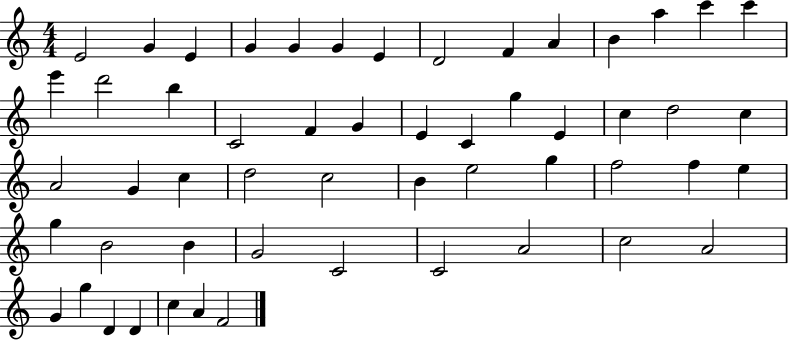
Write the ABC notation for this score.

X:1
T:
M:4/4
L:1/8
K:C
E4 G2 E2 | G2 G2 G2 E2 | D4 F2 A2 | B2 a2 c'2 c'2 |
e'2 d'4 b2 | C4 F2 G2 | E2 C2 g2 E2 | c2 d4 c2 |
A4 G2 c2 | d4 c4 | B2 e4 g2 | f4 f2 e2 |
g2 B4 B2 | G4 C4 | C4 A4 | c4 A4 |
G2 g2 D2 D2 | c2 A2 F4 |]